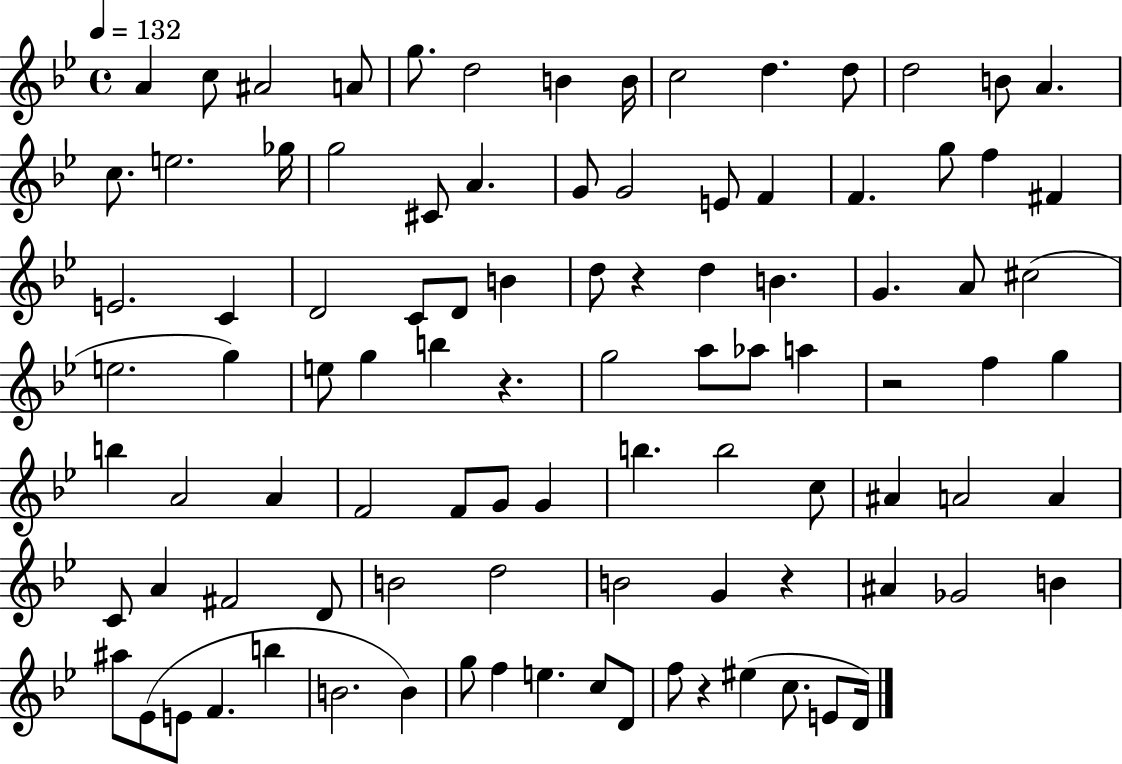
X:1
T:
M:C
L:1/8
Q:1/4=132
K:Bb
A2 c ^A4 =A | g3/2 d4 =B2 =B/2 | c4 d3 d | d4 =B A3 |
c3/2 =e6 _g/2 | g4 ^C A3 | G G4 =E F2 | F3 g f2 ^F2 |
=E6 C2 | D4 C D =B2 | d z2 d2 =B3 | G3 A (^c4 |
=e6 g2) | =e g2 =b2 z3 | g4 a _a =a2 | z4 f2 g2 |
=b2 A4 A2 | F4 F G G2 | =b3 =b4 c | ^A2 =A4 =A2 |
C A2 ^F4 D | =B4 d4 | =B4 G2 z2 | ^A2 _G4 =B2 |
^a (E =E F3 =b2 | =B6 =B2) | g f2 =e3 c D | f z2 (^e2 c3/2 =E D/2) |]